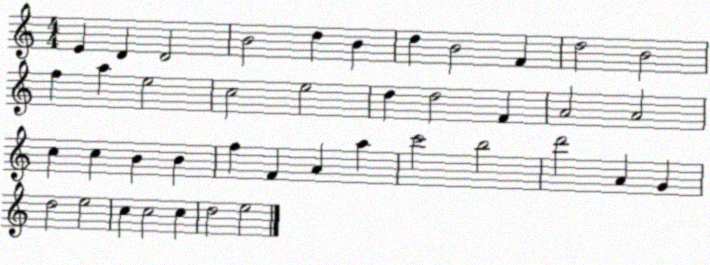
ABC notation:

X:1
T:
M:4/4
L:1/8
K:C
E2 D2 D4 | B4 d2 B2 | d2 B4 F2 | d4 B4 |
f2 a2 e4 | c4 e4 | d2 d4 F2 | A4 A4 |
c2 c2 B2 B2 | f2 F2 A2 a2 | c'4 b4 | d'4 A2 G2 |
d4 e4 | c2 c4 c2 | d4 e4 |]